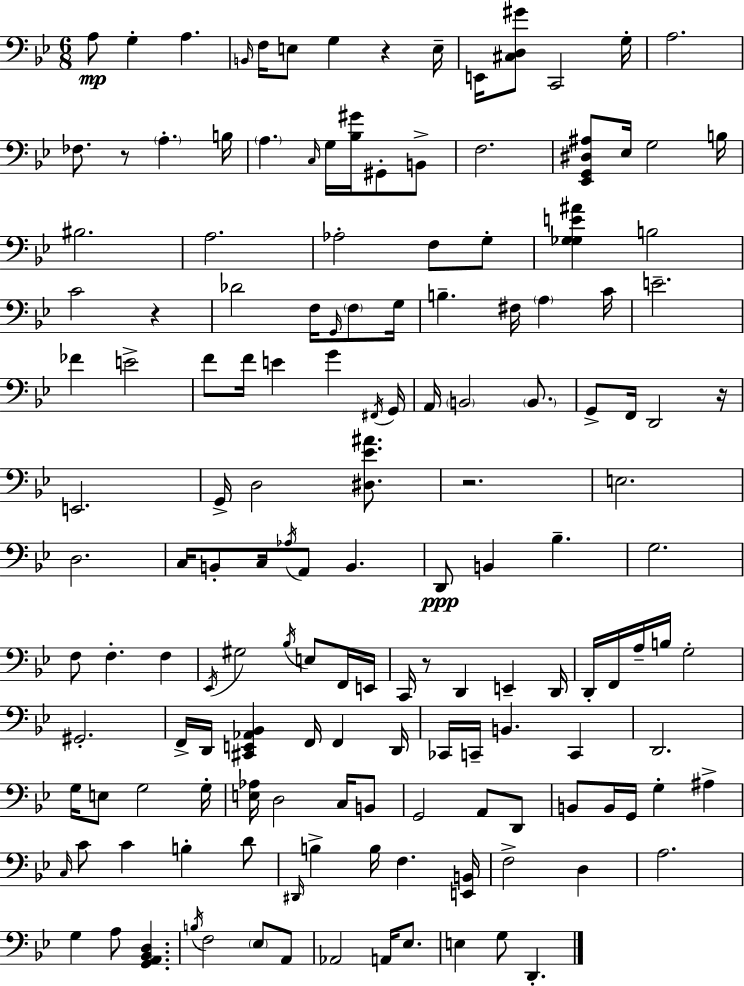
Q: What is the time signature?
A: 6/8